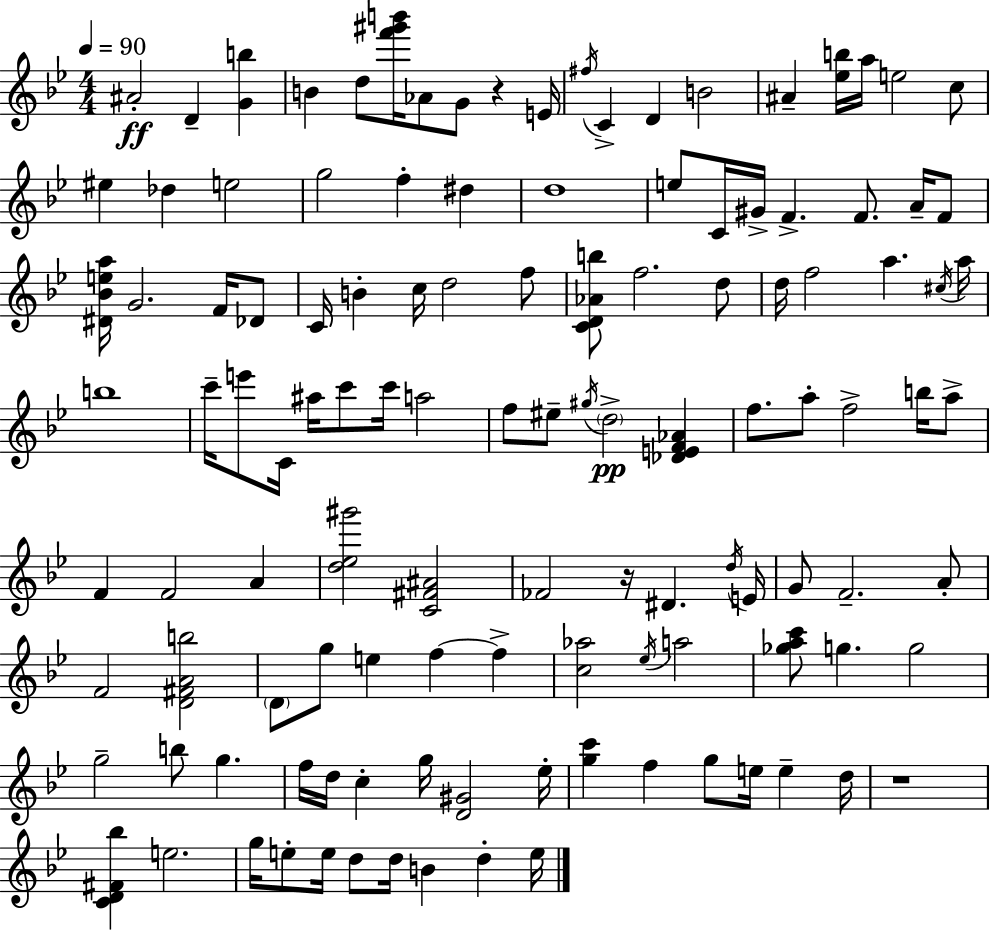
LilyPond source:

{
  \clef treble
  \numericTimeSignature
  \time 4/4
  \key g \minor
  \tempo 4 = 90
  ais'2-.\ff d'4-- <g' b''>4 | b'4 d''8 <f''' gis''' b'''>16 aes'8 g'8 r4 e'16 | \acciaccatura { fis''16 } c'4-> d'4 b'2 | ais'4-- <ees'' b''>16 a''16 e''2 c''8 | \break eis''4 des''4 e''2 | g''2 f''4-. dis''4 | d''1 | e''8 c'16 gis'16-> f'4.-> f'8. a'16-- f'8 | \break <dis' bes' e'' a''>16 g'2. f'16 des'8 | c'16 b'4-. c''16 d''2 f''8 | <c' d' aes' b''>8 f''2. d''8 | d''16 f''2 a''4. \acciaccatura { cis''16 } a''16 | \break b''1 | c'''16-- e'''8 c'16 ais''16 c'''8 c'''16 a''2 | f''8 eis''8-- \acciaccatura { gis''16 }\pp \parenthesize d''2-> <des' e' f' aes'>4 | f''8. a''8-. f''2-> b''16 a''8-> | \break f'4 f'2 a'4 | <d'' ees'' gis'''>2 <c' fis' ais'>2 | fes'2 r16 dis'4. \acciaccatura { d''16 } e'16 | g'8 f'2.-- a'8-. | \break f'2 <d' fis' a' b''>2 | \parenthesize d'8 g''8 e''4 f''4~ f''4-> | <c'' aes''>2 \acciaccatura { ees''16 } a''2 | <ges'' a'' c'''>8 g''4. g''2 | \break g''2-- b''8 g''4. | f''16 d''16 c''4-. g''16 <d' gis'>2 ees''16-. | <g'' c'''>4 f''4 g''8 e''16 e''4-- d''16 | r1 | \break <c' d' fis' bes''>4 e''2. | g''16 e''8-. e''16 d''8 d''16 b'4 d''4-. e''16 | \bar "|."
}